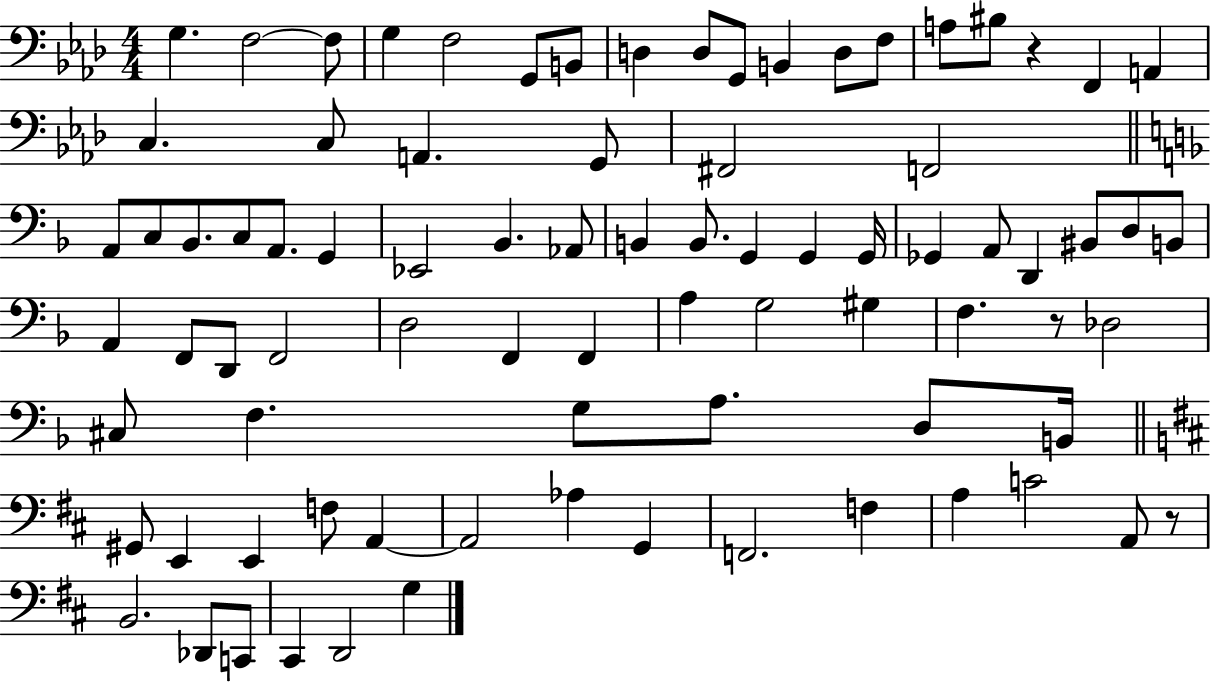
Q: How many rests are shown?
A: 3